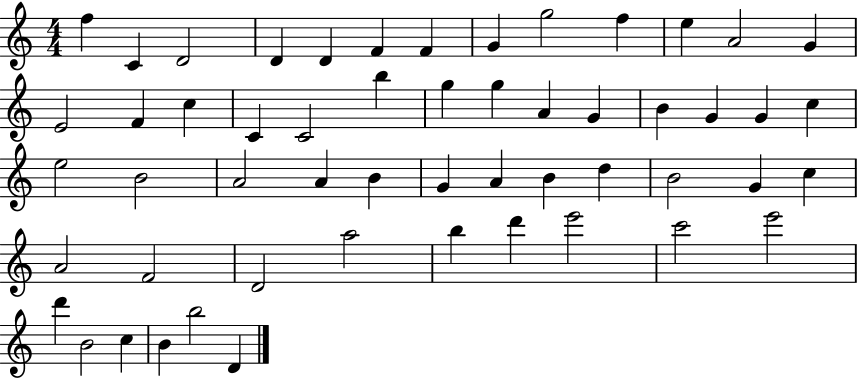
X:1
T:
M:4/4
L:1/8
K:C
f2 C2 D4 | D2 D2 F2 F2 | G2 g4 f2 | e2 A4 G2 |
E4 F2 c2 | C2 C4 b2 | g2 g2 A2 G2 | B2 G2 G2 c2 |
e4 B4 | A4 A2 B2 | G2 A2 B2 d2 | B4 G2 c2 |
A4 F4 | D4 a4 | b2 d'2 e'4 | c'4 e'4 |
d'2 B4 c2 | B2 b4 D2 |]